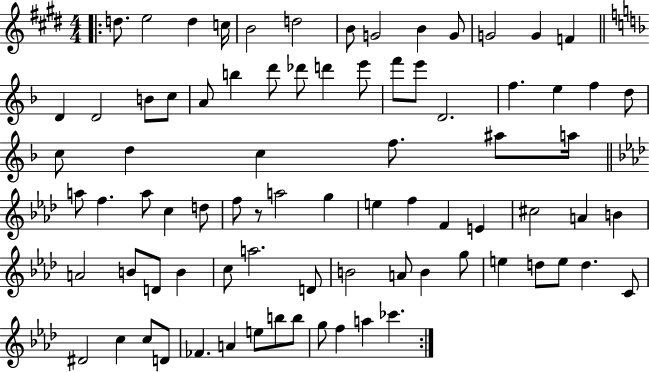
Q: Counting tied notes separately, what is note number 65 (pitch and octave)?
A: E5